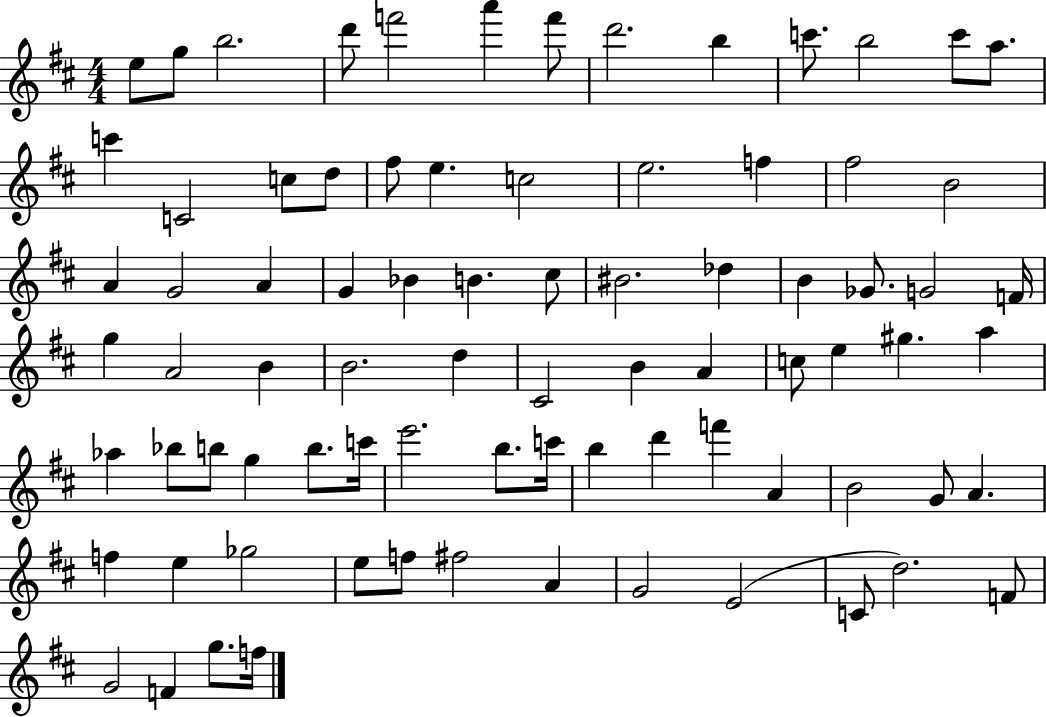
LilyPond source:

{
  \clef treble
  \numericTimeSignature
  \time 4/4
  \key d \major
  e''8 g''8 b''2. | d'''8 f'''2 a'''4 f'''8 | d'''2. b''4 | c'''8. b''2 c'''8 a''8. | \break c'''4 c'2 c''8 d''8 | fis''8 e''4. c''2 | e''2. f''4 | fis''2 b'2 | \break a'4 g'2 a'4 | g'4 bes'4 b'4. cis''8 | bis'2. des''4 | b'4 ges'8. g'2 f'16 | \break g''4 a'2 b'4 | b'2. d''4 | cis'2 b'4 a'4 | c''8 e''4 gis''4. a''4 | \break aes''4 bes''8 b''8 g''4 b''8. c'''16 | e'''2. b''8. c'''16 | b''4 d'''4 f'''4 a'4 | b'2 g'8 a'4. | \break f''4 e''4 ges''2 | e''8 f''8 fis''2 a'4 | g'2 e'2( | c'8 d''2.) f'8 | \break g'2 f'4 g''8. f''16 | \bar "|."
}